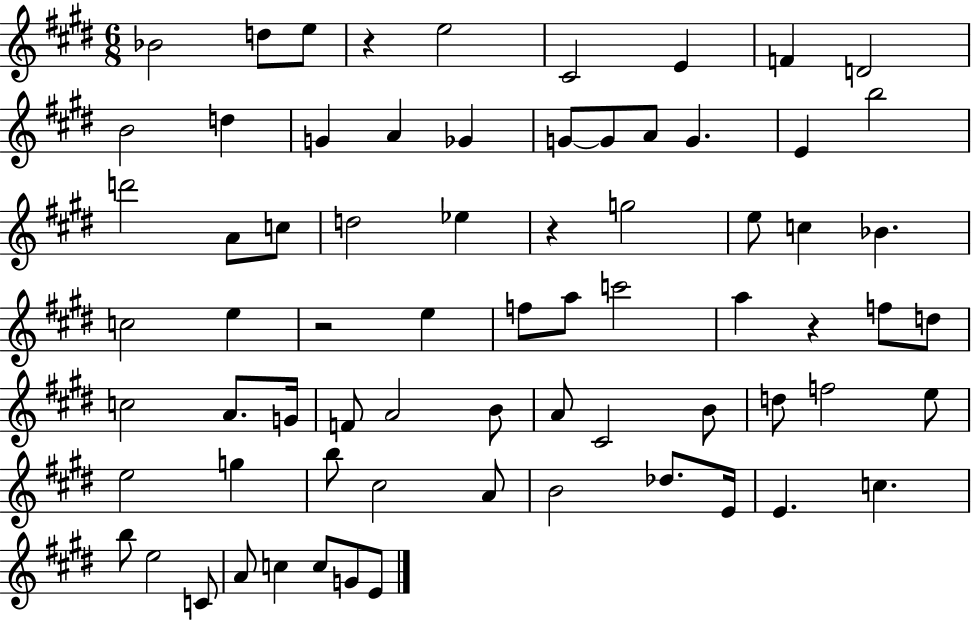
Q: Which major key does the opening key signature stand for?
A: E major